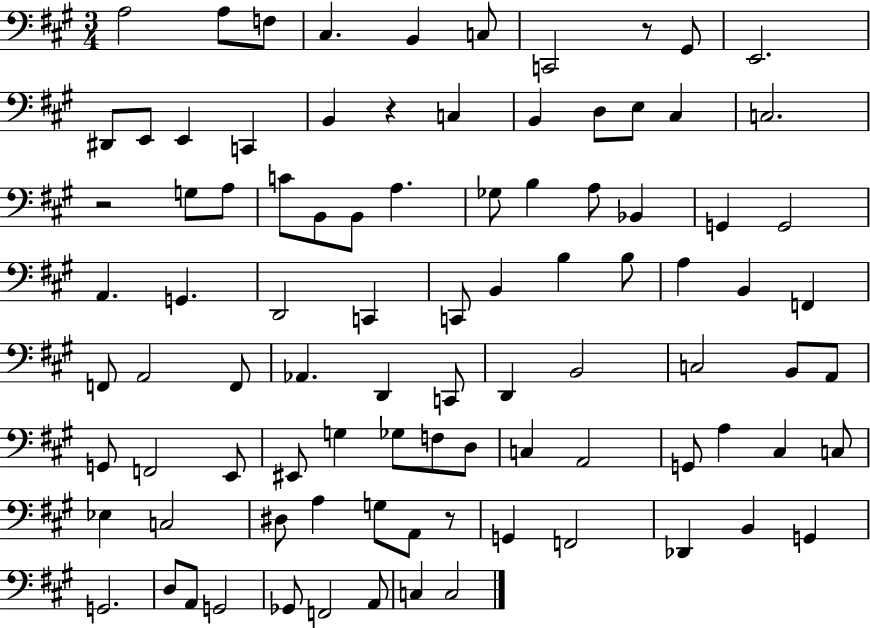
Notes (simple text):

A3/h A3/e F3/e C#3/q. B2/q C3/e C2/h R/e G#2/e E2/h. D#2/e E2/e E2/q C2/q B2/q R/q C3/q B2/q D3/e E3/e C#3/q C3/h. R/h G3/e A3/e C4/e B2/e B2/e A3/q. Gb3/e B3/q A3/e Bb2/q G2/q G2/h A2/q. G2/q. D2/h C2/q C2/e B2/q B3/q B3/e A3/q B2/q F2/q F2/e A2/h F2/e Ab2/q. D2/q C2/e D2/q B2/h C3/h B2/e A2/e G2/e F2/h E2/e E#2/e G3/q Gb3/e F3/e D3/e C3/q A2/h G2/e A3/q C#3/q C3/e Eb3/q C3/h D#3/e A3/q G3/e A2/e R/e G2/q F2/h Db2/q B2/q G2/q G2/h. D3/e A2/e G2/h Gb2/e F2/h A2/e C3/q C3/h